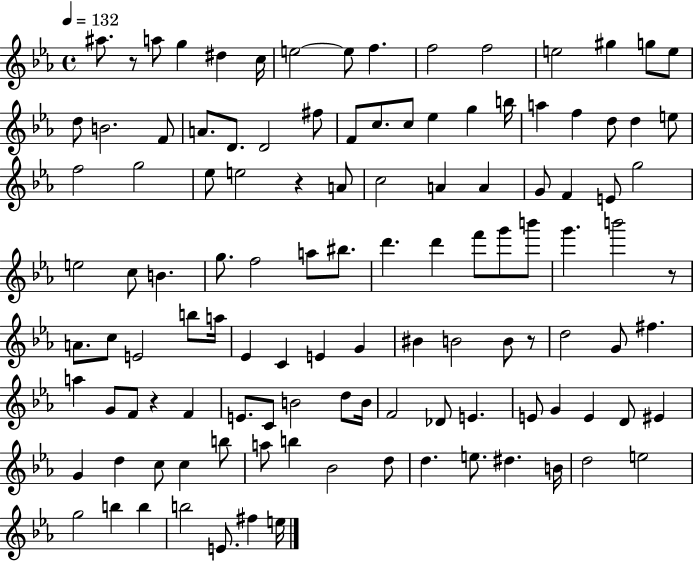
{
  \clef treble
  \time 4/4
  \defaultTimeSignature
  \key ees \major
  \tempo 4 = 132
  ais''8. r8 a''8 g''4 dis''4 c''16 | e''2~ e''8 f''4. | f''2 f''2 | e''2 gis''4 g''8 e''8 | \break d''8 b'2. f'8 | a'8. d'8. d'2 fis''8 | f'8 c''8. c''8 ees''4 g''4 b''16 | a''4 f''4 d''8 d''4 e''8 | \break f''2 g''2 | ees''8 e''2 r4 a'8 | c''2 a'4 a'4 | g'8 f'4 e'8 g''2 | \break e''2 c''8 b'4. | g''8. f''2 a''8 bis''8. | d'''4. d'''4 f'''8 g'''8 b'''8 | g'''4. b'''2 r8 | \break a'8. c''8 e'2 b''8 a''16 | ees'4 c'4 e'4 g'4 | bis'4 b'2 b'8 r8 | d''2 g'8 fis''4. | \break a''4 g'8 f'8 r4 f'4 | e'8. c'8 b'2 d''8 b'16 | f'2 des'8 e'4. | e'8 g'4 e'4 d'8 eis'4 | \break g'4 d''4 c''8 c''4 b''8 | a''8 b''4 bes'2 d''8 | d''4. e''8. dis''4. b'16 | d''2 e''2 | \break g''2 b''4 b''4 | b''2 e'8. fis''4 e''16 | \bar "|."
}